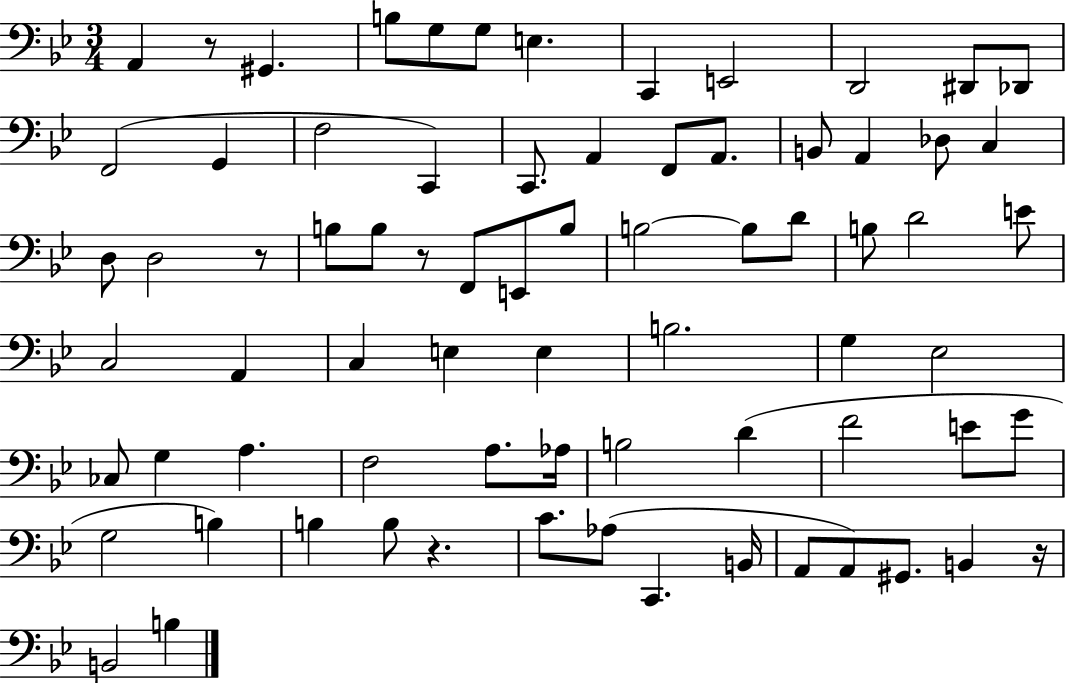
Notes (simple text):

A2/q R/e G#2/q. B3/e G3/e G3/e E3/q. C2/q E2/h D2/h D#2/e Db2/e F2/h G2/q F3/h C2/q C2/e. A2/q F2/e A2/e. B2/e A2/q Db3/e C3/q D3/e D3/h R/e B3/e B3/e R/e F2/e E2/e B3/e B3/h B3/e D4/e B3/e D4/h E4/e C3/h A2/q C3/q E3/q E3/q B3/h. G3/q Eb3/h Cb3/e G3/q A3/q. F3/h A3/e. Ab3/s B3/h D4/q F4/h E4/e G4/e G3/h B3/q B3/q B3/e R/q. C4/e. Ab3/e C2/q. B2/s A2/e A2/e G#2/e. B2/q R/s B2/h B3/q